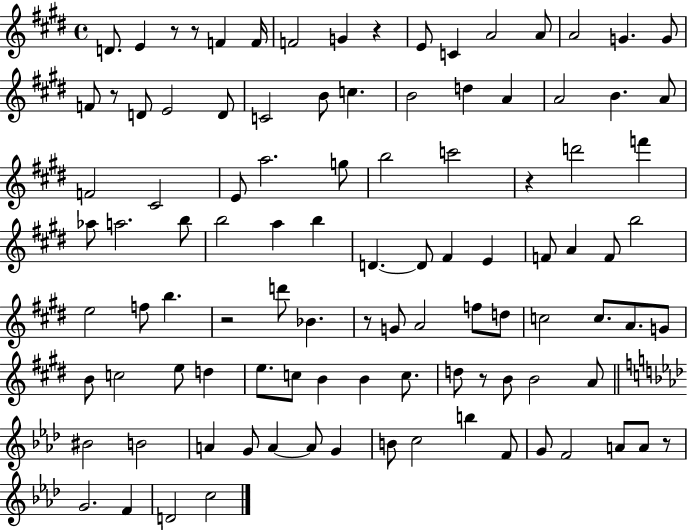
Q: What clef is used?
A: treble